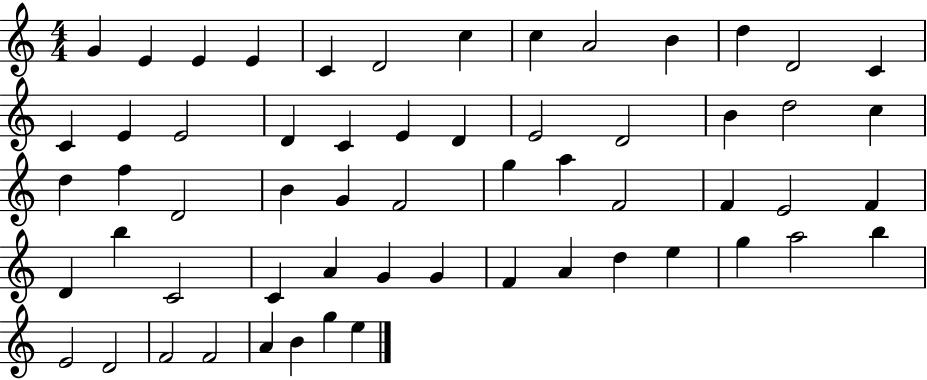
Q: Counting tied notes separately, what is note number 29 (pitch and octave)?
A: B4